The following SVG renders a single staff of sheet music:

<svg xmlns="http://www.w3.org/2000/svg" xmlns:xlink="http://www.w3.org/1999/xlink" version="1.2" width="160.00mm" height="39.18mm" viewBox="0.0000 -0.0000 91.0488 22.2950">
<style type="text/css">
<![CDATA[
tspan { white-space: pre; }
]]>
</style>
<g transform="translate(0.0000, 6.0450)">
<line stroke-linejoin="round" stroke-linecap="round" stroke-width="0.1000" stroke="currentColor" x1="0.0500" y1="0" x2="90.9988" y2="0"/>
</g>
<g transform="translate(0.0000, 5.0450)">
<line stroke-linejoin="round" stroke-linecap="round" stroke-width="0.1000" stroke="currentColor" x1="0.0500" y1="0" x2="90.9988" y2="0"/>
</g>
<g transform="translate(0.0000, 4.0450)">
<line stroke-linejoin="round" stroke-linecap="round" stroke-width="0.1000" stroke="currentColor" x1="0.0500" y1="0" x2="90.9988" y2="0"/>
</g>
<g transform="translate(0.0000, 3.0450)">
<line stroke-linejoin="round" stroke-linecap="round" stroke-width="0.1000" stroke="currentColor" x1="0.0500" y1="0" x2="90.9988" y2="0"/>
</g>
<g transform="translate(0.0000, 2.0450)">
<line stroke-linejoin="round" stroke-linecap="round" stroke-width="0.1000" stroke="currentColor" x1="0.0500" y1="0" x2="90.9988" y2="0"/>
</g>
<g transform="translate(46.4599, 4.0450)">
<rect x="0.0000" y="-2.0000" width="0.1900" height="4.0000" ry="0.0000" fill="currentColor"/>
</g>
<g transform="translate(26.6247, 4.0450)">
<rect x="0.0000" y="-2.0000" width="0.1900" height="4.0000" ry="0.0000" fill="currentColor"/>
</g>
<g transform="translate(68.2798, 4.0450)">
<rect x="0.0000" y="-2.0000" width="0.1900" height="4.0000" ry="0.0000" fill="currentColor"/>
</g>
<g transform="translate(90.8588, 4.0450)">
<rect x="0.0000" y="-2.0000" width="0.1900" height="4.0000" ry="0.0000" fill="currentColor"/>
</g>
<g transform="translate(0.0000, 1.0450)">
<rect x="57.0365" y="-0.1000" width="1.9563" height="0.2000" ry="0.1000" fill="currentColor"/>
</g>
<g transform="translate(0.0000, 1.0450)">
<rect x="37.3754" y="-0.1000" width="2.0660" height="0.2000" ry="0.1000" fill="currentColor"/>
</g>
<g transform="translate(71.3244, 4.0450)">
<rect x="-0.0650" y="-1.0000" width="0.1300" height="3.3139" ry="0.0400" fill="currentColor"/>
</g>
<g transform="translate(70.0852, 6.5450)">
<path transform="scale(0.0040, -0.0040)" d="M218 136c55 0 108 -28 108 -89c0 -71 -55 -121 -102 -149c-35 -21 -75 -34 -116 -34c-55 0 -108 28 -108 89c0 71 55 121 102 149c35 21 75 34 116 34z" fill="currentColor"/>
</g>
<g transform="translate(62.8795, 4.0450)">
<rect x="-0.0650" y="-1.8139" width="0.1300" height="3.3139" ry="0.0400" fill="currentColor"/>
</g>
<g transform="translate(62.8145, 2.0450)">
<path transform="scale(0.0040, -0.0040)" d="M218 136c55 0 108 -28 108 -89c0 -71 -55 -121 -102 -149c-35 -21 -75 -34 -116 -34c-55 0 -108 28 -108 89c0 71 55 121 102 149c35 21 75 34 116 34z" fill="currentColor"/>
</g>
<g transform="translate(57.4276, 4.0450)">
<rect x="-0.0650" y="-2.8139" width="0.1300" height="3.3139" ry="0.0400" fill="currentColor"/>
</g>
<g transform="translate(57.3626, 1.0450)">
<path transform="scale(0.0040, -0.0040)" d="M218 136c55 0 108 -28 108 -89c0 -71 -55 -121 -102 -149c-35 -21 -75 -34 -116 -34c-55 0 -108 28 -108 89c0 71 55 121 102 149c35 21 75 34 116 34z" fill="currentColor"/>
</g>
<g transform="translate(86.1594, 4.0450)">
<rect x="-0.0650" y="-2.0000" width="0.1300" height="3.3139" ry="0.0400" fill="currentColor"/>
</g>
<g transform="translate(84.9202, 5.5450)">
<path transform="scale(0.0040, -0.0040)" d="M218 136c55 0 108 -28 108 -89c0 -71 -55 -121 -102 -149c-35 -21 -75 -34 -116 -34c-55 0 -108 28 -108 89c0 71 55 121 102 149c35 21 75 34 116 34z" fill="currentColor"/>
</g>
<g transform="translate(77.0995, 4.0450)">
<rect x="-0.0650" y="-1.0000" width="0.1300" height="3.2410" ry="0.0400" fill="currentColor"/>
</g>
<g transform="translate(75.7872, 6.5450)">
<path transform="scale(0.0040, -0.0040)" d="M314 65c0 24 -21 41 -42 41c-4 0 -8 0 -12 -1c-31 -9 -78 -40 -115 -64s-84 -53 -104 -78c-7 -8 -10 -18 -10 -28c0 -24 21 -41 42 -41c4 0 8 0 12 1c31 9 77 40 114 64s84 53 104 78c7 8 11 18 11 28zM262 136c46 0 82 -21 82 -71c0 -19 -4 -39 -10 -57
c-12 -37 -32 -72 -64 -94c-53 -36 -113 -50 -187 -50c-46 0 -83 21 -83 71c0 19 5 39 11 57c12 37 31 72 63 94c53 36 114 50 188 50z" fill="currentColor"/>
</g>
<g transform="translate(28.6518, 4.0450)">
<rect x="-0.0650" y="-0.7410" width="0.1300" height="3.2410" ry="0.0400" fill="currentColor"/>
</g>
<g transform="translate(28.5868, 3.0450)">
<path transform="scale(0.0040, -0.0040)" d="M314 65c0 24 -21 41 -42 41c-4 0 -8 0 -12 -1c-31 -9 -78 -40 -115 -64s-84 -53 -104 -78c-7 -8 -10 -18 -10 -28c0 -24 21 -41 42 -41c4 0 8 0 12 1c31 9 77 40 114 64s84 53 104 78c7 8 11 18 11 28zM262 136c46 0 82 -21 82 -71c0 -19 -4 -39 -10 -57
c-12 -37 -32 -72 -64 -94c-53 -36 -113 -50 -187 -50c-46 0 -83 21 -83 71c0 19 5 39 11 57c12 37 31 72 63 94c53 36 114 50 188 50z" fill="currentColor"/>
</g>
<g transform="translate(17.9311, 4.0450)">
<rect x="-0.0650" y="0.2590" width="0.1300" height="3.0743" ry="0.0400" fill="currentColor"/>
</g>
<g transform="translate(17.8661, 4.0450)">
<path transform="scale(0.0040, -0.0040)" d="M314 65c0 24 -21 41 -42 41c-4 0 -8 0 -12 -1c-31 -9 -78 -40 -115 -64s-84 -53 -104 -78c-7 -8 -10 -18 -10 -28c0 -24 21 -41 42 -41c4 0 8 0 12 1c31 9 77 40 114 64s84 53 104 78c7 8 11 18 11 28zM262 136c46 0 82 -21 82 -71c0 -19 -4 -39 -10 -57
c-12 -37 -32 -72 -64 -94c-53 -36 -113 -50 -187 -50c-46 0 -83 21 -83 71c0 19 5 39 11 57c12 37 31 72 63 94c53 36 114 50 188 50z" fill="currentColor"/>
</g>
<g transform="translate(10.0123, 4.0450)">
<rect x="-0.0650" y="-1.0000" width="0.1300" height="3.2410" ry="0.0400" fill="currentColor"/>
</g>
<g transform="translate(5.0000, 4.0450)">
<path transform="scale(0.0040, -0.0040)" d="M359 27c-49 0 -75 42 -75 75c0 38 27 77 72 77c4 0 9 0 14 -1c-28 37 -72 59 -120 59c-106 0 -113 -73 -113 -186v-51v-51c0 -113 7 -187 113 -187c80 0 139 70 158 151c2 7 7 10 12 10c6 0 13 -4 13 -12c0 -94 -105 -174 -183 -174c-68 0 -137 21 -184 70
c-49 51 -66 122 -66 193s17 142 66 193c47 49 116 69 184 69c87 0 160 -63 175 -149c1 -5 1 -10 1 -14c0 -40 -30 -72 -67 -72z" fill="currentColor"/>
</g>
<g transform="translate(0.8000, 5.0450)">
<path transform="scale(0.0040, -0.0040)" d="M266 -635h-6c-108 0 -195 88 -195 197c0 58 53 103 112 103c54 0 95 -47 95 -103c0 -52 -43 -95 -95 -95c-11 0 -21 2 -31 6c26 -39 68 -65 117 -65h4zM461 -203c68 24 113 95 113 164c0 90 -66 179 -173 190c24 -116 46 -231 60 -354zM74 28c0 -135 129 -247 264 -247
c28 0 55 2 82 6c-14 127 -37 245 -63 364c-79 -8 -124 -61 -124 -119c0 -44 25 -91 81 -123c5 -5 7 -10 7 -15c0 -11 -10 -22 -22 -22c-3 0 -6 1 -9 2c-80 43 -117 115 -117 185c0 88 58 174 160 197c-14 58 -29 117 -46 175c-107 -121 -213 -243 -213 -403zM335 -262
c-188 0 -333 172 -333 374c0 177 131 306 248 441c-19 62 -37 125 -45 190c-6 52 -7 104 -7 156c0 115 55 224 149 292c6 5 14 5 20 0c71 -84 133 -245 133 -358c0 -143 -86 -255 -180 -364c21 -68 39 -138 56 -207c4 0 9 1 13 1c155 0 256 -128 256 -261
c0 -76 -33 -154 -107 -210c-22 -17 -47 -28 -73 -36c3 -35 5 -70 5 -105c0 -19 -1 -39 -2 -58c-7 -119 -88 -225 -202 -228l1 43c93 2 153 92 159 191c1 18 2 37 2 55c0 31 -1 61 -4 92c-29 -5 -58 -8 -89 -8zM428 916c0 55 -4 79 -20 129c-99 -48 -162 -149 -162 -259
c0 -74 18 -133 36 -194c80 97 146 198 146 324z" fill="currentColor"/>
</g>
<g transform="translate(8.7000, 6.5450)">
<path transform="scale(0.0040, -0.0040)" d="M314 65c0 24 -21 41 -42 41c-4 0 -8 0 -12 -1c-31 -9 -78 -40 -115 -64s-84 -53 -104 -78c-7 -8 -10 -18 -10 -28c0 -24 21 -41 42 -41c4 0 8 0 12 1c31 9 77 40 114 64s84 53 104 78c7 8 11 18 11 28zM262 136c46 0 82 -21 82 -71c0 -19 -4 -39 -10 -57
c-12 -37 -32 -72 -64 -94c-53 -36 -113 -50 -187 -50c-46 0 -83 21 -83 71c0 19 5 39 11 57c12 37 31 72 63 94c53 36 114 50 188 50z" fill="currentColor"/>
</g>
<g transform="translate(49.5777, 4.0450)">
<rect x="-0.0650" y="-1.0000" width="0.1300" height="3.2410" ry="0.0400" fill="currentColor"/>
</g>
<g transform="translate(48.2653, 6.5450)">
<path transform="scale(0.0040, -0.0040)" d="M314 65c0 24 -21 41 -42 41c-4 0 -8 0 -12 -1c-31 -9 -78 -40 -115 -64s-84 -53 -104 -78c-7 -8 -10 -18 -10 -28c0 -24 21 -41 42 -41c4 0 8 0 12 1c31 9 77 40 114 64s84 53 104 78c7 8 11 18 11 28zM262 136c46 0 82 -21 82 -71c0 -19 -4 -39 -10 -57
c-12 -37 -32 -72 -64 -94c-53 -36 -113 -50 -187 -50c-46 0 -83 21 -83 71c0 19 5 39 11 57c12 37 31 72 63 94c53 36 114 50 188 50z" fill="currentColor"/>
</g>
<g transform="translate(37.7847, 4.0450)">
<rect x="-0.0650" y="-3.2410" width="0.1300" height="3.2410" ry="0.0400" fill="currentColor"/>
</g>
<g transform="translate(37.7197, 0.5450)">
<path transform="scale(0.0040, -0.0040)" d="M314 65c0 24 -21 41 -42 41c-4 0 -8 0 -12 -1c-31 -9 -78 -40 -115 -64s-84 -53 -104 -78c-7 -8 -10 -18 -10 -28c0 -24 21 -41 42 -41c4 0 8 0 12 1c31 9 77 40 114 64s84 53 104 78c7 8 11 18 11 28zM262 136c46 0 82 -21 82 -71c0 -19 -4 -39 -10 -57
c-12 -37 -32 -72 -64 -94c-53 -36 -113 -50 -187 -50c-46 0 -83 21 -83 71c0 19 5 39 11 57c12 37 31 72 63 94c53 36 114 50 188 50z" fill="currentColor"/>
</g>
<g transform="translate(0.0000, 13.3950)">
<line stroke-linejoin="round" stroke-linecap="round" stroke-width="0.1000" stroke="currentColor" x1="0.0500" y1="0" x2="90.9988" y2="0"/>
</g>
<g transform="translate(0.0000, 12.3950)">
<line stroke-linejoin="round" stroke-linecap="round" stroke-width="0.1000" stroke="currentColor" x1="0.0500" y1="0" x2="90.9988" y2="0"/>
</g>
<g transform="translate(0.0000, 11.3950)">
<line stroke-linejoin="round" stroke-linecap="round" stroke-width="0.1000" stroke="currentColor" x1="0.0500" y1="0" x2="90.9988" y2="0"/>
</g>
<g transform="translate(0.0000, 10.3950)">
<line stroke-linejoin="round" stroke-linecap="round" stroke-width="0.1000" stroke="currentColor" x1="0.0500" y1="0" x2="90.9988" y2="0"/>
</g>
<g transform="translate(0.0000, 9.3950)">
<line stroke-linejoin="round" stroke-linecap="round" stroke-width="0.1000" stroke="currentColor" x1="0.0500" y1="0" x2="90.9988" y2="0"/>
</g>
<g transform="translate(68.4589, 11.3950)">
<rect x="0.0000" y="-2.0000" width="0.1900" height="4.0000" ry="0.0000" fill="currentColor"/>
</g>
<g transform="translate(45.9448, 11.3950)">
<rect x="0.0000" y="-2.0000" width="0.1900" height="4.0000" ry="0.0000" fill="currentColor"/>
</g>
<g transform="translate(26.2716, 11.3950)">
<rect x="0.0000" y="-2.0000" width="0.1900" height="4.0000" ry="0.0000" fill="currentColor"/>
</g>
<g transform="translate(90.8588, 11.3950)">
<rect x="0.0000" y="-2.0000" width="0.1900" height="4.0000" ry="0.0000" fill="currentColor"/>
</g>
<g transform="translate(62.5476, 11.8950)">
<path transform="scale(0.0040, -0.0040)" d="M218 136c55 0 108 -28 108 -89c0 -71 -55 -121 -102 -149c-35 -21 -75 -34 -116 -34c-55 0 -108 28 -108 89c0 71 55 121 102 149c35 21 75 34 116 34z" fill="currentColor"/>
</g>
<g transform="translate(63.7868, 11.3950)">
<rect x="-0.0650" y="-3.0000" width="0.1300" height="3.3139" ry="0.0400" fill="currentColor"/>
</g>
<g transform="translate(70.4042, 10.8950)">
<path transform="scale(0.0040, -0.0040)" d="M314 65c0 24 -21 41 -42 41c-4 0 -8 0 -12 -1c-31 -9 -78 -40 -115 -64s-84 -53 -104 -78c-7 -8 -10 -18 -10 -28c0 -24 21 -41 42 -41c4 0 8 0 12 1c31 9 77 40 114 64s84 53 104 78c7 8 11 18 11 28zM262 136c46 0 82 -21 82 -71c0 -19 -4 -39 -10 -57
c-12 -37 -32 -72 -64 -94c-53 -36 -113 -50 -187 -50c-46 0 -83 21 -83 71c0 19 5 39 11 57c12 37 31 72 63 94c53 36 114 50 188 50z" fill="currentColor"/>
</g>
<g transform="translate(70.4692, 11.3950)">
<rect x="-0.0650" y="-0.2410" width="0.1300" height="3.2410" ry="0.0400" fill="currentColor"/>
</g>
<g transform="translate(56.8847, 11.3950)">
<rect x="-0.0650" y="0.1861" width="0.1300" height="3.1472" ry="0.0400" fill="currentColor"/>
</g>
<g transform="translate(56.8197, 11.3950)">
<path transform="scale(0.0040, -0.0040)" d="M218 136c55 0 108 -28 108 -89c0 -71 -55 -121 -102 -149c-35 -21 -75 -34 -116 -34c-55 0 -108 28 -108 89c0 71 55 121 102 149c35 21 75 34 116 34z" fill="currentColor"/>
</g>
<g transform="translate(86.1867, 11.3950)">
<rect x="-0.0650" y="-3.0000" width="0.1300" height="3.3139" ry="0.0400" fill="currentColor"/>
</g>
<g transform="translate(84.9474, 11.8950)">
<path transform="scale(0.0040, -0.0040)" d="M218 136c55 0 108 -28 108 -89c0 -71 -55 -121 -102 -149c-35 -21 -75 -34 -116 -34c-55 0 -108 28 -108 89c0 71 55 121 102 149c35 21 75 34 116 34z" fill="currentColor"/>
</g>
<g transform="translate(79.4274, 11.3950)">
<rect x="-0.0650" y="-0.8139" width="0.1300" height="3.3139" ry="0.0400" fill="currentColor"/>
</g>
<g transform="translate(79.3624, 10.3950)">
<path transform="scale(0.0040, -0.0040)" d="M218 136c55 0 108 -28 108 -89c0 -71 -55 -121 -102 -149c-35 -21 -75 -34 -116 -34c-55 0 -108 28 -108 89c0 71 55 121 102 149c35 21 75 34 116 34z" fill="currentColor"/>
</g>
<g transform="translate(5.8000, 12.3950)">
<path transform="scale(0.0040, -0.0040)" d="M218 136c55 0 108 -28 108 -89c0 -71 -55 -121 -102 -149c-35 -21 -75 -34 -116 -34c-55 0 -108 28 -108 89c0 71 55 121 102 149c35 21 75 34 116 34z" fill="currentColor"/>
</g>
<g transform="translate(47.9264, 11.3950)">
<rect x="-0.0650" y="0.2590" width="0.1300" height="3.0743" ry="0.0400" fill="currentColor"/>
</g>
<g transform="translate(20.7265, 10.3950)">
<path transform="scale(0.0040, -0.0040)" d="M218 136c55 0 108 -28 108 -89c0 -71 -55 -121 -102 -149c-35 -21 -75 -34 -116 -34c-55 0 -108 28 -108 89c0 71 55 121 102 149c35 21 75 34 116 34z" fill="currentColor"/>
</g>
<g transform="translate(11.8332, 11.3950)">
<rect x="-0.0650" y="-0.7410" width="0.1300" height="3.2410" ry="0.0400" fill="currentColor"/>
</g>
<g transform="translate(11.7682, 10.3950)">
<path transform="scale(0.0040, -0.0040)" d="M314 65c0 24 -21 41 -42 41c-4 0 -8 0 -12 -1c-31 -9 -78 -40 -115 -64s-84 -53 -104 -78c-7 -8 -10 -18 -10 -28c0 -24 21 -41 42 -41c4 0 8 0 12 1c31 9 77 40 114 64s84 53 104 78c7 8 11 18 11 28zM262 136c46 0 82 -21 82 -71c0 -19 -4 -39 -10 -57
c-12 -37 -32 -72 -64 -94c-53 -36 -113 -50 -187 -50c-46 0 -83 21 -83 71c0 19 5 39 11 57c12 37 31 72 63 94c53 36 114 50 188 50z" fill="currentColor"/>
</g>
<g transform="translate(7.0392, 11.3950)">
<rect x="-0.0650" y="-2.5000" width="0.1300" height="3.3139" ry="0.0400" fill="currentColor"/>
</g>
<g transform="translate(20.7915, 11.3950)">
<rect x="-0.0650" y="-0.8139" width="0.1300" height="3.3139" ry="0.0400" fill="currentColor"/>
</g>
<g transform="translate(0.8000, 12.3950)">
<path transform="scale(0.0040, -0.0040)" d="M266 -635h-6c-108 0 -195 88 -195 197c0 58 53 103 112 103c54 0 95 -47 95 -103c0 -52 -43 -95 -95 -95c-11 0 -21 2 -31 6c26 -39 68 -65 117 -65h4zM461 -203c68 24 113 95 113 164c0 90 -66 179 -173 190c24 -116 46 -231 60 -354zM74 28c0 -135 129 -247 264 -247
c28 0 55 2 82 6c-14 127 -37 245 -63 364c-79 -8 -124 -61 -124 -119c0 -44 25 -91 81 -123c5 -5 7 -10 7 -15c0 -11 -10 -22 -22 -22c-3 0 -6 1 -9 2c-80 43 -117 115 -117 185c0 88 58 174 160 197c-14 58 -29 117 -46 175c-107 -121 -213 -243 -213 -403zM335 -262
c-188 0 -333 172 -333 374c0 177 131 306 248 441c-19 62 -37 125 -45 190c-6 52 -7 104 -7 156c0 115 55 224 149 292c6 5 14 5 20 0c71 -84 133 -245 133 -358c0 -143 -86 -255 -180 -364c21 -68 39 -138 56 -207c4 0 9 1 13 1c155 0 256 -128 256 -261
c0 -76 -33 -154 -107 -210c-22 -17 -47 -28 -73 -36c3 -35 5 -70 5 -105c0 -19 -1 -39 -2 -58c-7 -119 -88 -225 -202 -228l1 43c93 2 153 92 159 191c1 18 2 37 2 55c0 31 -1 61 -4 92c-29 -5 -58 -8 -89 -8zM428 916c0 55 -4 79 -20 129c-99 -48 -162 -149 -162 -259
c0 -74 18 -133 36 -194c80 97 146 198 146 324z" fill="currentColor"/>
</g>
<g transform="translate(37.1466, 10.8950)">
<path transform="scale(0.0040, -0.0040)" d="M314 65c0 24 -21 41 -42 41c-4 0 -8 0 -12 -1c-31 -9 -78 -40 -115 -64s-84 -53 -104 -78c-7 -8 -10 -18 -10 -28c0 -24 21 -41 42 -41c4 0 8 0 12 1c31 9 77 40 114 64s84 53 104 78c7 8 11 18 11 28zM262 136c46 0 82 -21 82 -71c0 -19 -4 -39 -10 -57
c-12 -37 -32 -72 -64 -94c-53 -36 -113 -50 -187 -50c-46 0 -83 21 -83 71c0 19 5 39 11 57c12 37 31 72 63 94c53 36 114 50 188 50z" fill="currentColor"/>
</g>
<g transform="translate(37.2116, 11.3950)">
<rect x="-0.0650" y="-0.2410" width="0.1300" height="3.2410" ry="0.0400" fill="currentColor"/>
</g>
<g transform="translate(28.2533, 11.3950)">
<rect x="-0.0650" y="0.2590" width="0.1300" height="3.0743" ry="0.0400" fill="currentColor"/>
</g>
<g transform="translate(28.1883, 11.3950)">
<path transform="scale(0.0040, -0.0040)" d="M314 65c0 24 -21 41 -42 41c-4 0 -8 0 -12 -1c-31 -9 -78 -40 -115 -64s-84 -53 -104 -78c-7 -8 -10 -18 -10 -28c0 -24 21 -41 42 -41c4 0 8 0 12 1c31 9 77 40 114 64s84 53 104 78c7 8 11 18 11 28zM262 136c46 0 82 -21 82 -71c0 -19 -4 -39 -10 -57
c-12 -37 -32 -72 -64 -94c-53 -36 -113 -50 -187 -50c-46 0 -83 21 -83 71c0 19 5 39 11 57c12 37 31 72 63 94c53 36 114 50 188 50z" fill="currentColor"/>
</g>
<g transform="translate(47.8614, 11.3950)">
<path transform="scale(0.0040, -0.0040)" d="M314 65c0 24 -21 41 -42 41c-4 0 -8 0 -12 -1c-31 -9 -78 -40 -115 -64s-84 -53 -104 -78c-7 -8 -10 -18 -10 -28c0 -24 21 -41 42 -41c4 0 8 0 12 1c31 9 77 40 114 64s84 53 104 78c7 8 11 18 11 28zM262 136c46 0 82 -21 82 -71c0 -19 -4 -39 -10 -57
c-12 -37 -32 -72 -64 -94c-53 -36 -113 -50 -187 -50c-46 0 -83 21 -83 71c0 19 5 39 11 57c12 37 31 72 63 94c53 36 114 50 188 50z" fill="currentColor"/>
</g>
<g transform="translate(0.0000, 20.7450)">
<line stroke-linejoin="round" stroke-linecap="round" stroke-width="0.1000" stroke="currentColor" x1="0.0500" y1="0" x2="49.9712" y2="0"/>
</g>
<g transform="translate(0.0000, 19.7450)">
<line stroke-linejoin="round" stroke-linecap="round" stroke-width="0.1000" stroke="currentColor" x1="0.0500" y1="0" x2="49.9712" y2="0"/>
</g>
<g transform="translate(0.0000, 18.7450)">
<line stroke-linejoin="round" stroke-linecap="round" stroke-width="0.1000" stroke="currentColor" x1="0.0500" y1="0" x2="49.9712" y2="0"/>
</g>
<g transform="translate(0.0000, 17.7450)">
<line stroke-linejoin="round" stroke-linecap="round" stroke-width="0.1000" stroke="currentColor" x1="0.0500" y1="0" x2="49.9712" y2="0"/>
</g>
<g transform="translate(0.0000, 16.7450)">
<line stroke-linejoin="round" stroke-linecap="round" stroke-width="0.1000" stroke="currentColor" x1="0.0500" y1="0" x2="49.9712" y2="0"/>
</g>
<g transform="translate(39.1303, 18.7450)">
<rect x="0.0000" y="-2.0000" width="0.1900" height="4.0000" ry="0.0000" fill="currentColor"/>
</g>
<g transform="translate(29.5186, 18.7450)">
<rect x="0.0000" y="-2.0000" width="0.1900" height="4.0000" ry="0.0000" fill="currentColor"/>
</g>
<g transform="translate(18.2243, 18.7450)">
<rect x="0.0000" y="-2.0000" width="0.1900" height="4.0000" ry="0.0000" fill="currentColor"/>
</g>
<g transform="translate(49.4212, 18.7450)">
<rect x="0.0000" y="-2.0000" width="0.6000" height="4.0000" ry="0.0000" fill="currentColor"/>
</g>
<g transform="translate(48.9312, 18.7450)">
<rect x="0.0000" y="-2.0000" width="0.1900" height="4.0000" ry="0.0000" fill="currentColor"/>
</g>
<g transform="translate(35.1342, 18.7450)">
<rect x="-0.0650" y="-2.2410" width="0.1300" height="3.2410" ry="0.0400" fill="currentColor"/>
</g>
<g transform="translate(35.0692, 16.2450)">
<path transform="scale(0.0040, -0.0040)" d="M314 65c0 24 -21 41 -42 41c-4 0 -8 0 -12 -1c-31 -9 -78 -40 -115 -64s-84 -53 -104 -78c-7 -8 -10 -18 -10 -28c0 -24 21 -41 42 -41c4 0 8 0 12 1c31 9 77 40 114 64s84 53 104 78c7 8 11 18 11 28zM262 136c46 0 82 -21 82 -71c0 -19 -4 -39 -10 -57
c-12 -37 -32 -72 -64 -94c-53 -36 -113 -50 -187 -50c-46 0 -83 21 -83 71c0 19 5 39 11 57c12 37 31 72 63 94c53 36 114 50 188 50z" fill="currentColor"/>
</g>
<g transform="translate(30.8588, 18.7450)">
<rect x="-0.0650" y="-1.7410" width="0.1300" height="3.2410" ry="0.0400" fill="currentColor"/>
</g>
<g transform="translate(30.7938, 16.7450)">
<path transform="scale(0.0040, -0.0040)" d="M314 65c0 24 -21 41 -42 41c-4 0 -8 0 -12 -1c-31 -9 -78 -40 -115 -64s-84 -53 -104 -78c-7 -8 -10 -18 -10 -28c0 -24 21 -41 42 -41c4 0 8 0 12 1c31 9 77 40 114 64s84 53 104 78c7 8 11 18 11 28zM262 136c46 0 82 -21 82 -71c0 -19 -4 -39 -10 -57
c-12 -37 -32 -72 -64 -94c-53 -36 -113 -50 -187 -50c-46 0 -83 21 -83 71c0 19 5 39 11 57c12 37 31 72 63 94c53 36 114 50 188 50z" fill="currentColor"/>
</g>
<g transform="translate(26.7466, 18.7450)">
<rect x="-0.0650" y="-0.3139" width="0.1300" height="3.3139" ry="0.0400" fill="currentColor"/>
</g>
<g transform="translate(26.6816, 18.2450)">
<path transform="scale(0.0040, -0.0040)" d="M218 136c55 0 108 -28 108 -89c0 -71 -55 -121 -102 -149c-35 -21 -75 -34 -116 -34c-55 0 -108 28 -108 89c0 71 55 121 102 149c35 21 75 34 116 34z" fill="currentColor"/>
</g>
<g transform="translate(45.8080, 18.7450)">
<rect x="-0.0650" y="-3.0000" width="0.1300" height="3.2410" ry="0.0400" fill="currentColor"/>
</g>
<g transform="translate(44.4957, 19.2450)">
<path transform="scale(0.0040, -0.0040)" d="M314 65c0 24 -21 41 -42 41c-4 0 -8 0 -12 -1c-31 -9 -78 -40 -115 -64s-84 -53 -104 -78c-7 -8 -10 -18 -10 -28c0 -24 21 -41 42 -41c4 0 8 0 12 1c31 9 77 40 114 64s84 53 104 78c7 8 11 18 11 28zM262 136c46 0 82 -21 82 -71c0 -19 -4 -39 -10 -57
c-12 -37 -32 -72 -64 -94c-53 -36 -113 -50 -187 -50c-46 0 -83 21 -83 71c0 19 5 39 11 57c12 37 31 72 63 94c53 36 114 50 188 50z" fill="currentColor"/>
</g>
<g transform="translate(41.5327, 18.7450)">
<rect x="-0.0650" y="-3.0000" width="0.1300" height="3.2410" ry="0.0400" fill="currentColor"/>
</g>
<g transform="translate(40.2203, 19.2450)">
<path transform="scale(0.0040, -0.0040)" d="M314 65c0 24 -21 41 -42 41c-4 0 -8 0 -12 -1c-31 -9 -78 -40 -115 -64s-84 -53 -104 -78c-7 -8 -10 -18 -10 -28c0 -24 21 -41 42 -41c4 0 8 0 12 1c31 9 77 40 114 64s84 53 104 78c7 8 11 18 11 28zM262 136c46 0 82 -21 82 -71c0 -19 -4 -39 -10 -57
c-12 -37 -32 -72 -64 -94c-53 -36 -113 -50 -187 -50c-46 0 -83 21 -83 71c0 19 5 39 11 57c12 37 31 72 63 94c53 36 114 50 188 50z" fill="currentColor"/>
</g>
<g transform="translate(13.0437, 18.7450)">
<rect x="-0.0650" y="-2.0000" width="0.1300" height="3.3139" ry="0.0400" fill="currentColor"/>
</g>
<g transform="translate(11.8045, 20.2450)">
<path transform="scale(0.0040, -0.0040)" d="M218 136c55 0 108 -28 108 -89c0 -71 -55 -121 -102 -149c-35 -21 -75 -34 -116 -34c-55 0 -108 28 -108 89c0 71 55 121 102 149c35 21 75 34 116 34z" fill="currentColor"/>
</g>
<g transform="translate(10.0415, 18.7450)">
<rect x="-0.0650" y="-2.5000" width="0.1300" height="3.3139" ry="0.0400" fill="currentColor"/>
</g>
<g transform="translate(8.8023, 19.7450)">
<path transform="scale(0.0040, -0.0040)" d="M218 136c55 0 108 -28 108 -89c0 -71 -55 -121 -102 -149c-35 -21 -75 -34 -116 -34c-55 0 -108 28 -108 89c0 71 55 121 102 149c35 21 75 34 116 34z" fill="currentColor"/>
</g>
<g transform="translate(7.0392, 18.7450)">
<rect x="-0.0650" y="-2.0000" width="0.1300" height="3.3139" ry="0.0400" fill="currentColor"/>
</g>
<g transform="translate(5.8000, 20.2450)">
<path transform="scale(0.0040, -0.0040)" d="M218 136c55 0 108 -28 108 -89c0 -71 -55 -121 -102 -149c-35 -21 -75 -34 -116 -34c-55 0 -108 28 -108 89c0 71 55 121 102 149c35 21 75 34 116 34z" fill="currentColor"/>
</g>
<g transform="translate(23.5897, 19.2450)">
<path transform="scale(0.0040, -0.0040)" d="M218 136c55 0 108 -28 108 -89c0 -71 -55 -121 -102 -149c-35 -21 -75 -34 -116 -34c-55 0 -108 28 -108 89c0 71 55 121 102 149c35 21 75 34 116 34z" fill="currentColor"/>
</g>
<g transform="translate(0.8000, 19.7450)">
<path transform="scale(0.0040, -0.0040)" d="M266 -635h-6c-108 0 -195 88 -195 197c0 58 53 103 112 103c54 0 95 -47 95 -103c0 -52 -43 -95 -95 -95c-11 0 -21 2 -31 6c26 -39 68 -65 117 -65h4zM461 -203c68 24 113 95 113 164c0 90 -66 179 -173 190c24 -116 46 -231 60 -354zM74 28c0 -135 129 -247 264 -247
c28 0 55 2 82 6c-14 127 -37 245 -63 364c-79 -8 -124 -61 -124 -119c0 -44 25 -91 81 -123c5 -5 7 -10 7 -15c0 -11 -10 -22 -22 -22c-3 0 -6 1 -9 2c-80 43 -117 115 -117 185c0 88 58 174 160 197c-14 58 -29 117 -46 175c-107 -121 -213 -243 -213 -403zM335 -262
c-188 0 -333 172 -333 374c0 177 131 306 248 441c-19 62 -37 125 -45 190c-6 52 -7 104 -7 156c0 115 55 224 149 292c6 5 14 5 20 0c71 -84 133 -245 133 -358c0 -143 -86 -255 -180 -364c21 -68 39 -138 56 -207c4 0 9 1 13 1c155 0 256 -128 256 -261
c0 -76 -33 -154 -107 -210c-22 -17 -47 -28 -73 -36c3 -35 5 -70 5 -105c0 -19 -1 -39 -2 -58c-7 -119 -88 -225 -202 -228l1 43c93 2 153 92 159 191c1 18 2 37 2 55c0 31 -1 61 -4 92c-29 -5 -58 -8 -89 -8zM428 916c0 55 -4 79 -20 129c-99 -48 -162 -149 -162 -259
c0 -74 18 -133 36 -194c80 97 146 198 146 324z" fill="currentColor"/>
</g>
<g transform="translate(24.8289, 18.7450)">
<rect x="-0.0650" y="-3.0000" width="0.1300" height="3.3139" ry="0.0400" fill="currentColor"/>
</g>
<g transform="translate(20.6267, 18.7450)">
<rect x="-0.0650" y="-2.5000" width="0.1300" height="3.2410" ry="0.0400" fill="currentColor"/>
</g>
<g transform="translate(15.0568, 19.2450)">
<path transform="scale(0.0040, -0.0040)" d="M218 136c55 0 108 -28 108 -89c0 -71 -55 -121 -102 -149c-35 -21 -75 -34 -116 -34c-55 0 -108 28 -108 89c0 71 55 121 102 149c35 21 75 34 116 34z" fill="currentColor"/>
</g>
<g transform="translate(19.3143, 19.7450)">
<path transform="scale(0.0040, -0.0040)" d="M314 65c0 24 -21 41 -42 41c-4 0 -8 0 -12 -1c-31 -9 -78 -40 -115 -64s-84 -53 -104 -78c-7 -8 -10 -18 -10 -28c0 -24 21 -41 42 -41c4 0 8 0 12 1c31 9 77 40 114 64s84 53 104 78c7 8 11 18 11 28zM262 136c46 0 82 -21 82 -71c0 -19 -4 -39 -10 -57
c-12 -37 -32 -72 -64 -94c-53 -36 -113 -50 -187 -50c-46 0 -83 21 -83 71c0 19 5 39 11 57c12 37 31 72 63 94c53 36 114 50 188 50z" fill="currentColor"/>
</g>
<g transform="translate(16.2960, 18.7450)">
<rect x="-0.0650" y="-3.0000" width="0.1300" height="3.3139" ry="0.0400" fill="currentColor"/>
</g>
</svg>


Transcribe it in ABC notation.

X:1
T:
M:C
L:1/8
K:C
D4 B4 | d4 b4 | D4 a2 f2 | D2 D4 F2 |
G2 d4 d2 | B4 c4 | B4 B2 A2 | c4 d2 A2 |
F2 G2 F2 A2 | G4 A2 c2 | f4 g4 | A4 A4 |]